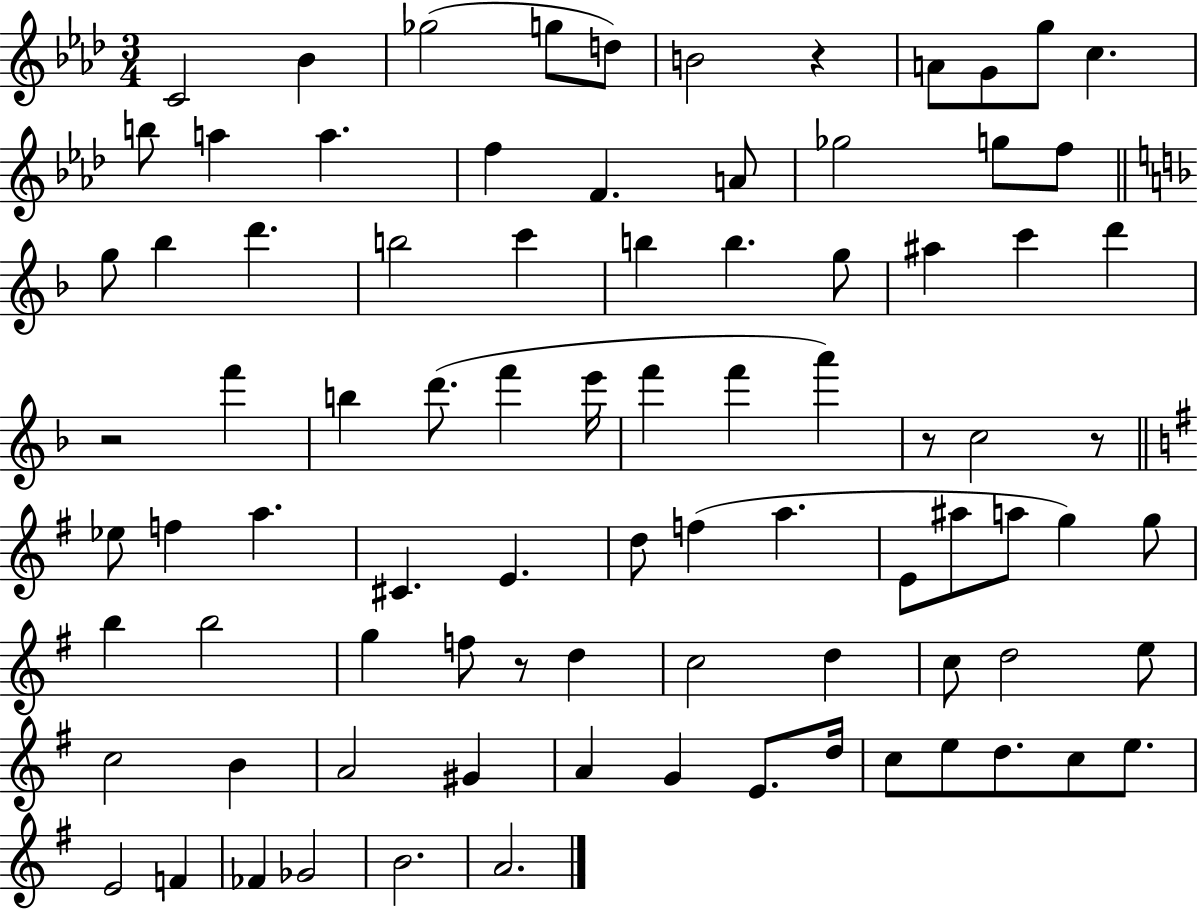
{
  \clef treble
  \numericTimeSignature
  \time 3/4
  \key aes \major
  c'2 bes'4 | ges''2( g''8 d''8) | b'2 r4 | a'8 g'8 g''8 c''4. | \break b''8 a''4 a''4. | f''4 f'4. a'8 | ges''2 g''8 f''8 | \bar "||" \break \key f \major g''8 bes''4 d'''4. | b''2 c'''4 | b''4 b''4. g''8 | ais''4 c'''4 d'''4 | \break r2 f'''4 | b''4 d'''8.( f'''4 e'''16 | f'''4 f'''4 a'''4) | r8 c''2 r8 | \break \bar "||" \break \key g \major ees''8 f''4 a''4. | cis'4. e'4. | d''8 f''4( a''4. | e'8 ais''8 a''8 g''4) g''8 | \break b''4 b''2 | g''4 f''8 r8 d''4 | c''2 d''4 | c''8 d''2 e''8 | \break c''2 b'4 | a'2 gis'4 | a'4 g'4 e'8. d''16 | c''8 e''8 d''8. c''8 e''8. | \break e'2 f'4 | fes'4 ges'2 | b'2. | a'2. | \break \bar "|."
}